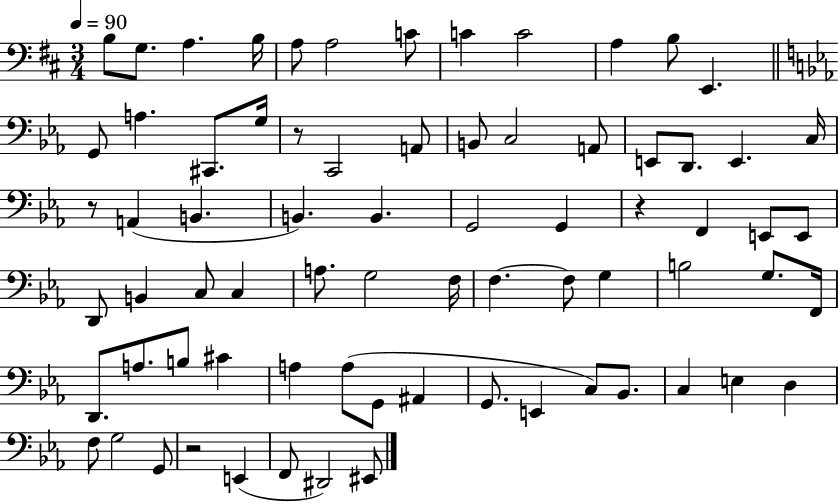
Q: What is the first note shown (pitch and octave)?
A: B3